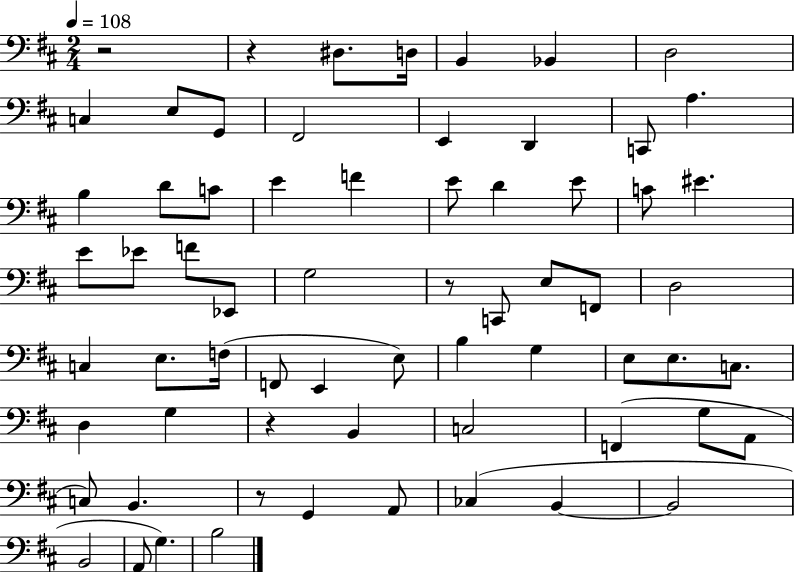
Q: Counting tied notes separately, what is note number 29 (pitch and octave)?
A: C2